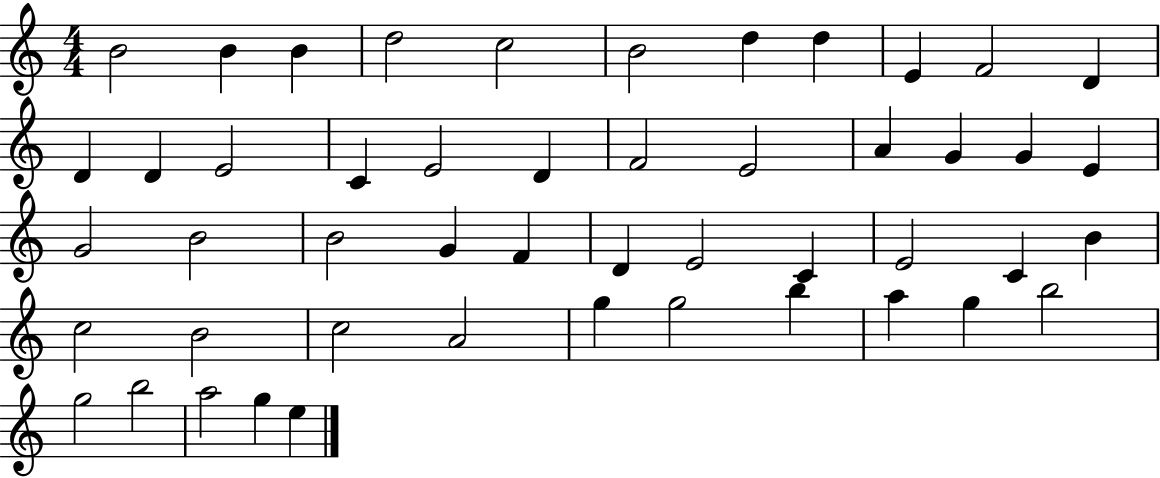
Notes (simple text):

B4/h B4/q B4/q D5/h C5/h B4/h D5/q D5/q E4/q F4/h D4/q D4/q D4/q E4/h C4/q E4/h D4/q F4/h E4/h A4/q G4/q G4/q E4/q G4/h B4/h B4/h G4/q F4/q D4/q E4/h C4/q E4/h C4/q B4/q C5/h B4/h C5/h A4/h G5/q G5/h B5/q A5/q G5/q B5/h G5/h B5/h A5/h G5/q E5/q